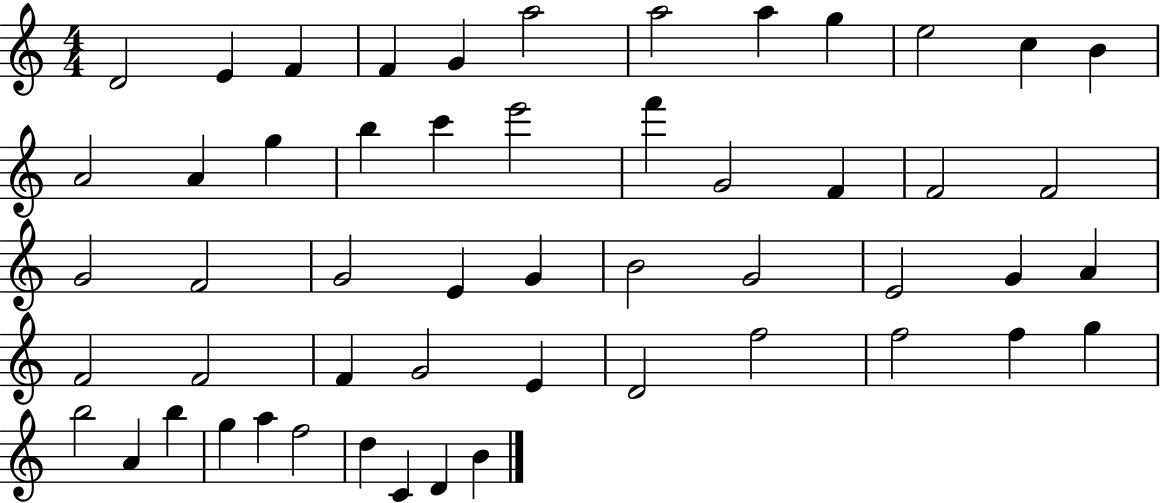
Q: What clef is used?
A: treble